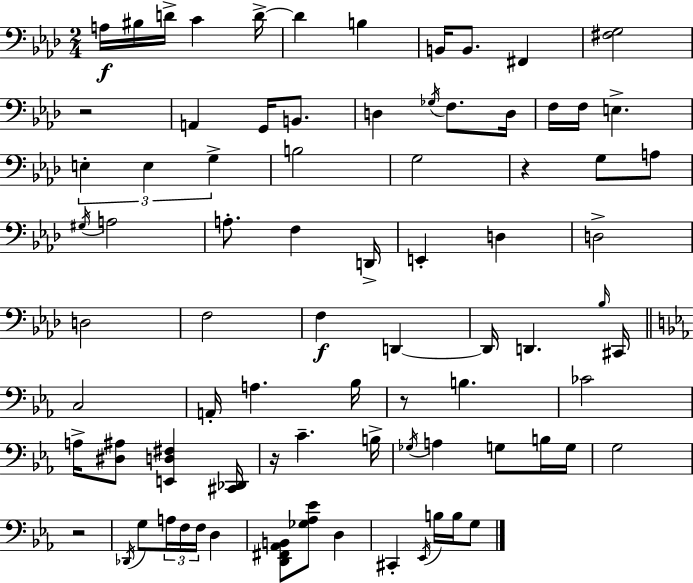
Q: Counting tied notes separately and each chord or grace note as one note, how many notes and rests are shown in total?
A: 81